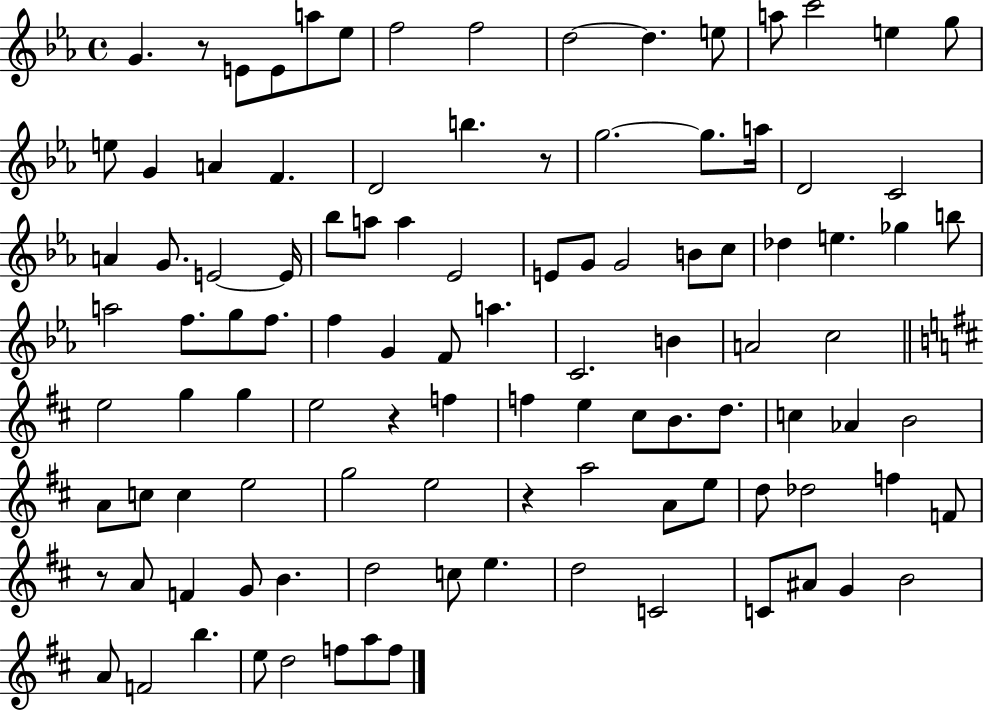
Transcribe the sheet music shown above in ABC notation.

X:1
T:
M:C
L:1/8
K:Eb
G3 z =E =E =a _e | f4 f4 | d4- d3 =e | =a c'4 =e2 g |
=e G2 =A2 F3 | D4 =b3 z | g6- g3/2 =a/2 | D4 C4 |
=A2 G3/2 =E4- =E/2 | b =a =a2 E4 | =E G G4 =B c | _d2 =e3 _g2 =b |
=a4 f3/2 g f3/2 | f2 G2 F =a3 | C6 =B2 | =A4 c4 ||
K:D
e4 g2 g2 | e4 z2 =f2 | =f2 e2 c B3/2 d3/2 | =c2 _A2 B4 |
A =c =c2 e4 | g4 e4 | z2 a4 A e | d _d4 =f2 =F |
z A =F2 G B3 | d4 =c e3 | d4 =C4 | =C ^A G2 B4 |
A =F4 b3 | e d4 =f a =f |]